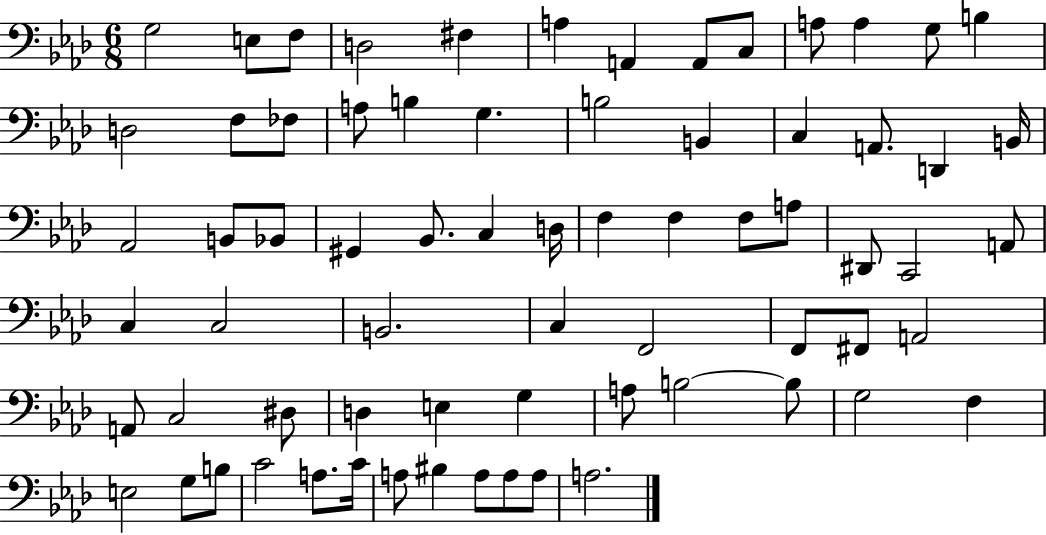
X:1
T:
M:6/8
L:1/8
K:Ab clef=bass
G,4 =E, F, | =D,4 ^F,2 | =A,2 =A,,2 =A,, C, | =A, =A,2 G, =B,2 |
=D,4 F, _F, | =A, =B,2 G,3 | =B,4 =B,,2 | C,2 =A,,3/2 =D,,2 =B,,/2 |
A,,4 =B,, _B,, | ^G,,2 B,,3/2 C,2 =D,/2 | F,2 F,2 F, =A, | ^D,, C,,4 =A,, |
C,2 C,4 | =B,,6 | C,2 F,,4 | F,, ^F,, =A,,4 |
=A,, C,4 ^D, | =D,2 =E,2 G,2 | =A, =B,4- =B, | G,4 F,2 |
=E,4 G, =B, | C4 =A,3/2 C/2 | =A, ^B,2 =A, =A, =A, | =A,6 |]